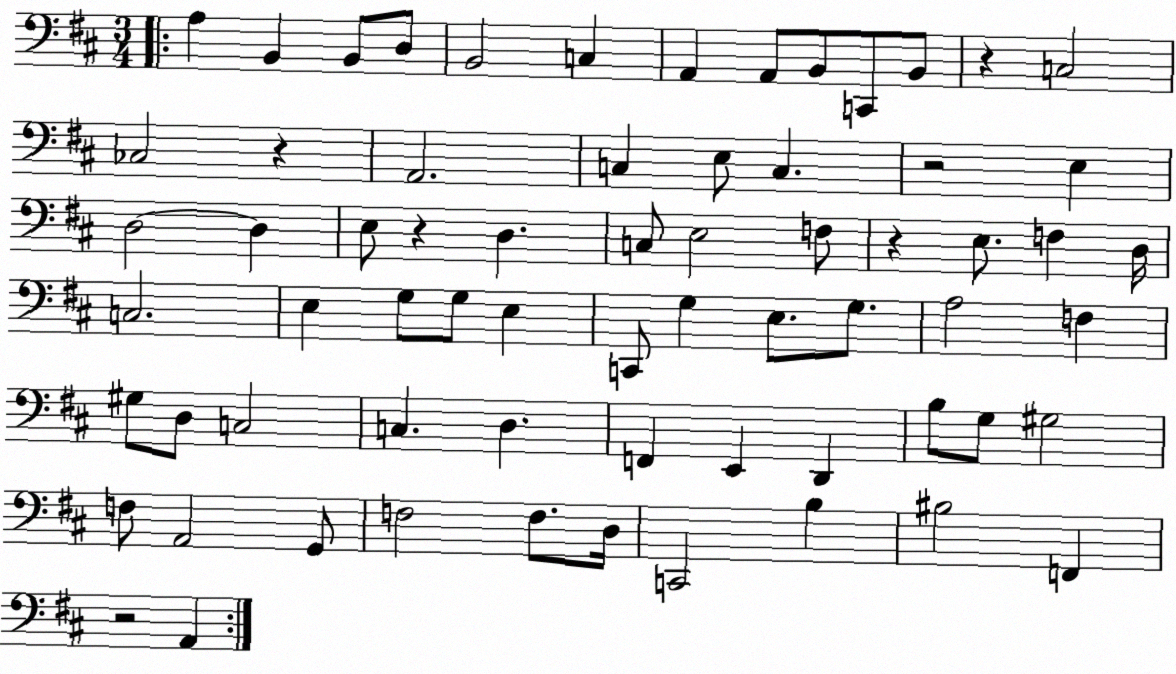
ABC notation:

X:1
T:
M:3/4
L:1/8
K:D clef=bass
|: A,2 B,,2 B,, D, | B,,4 =C,2 | A,,2 A,, B,, =C,, B,, | z2 =C,4 |
_C,4 z2 | A,,6 | =C,2 E, =C,3 | z4 E,2 |
D,4- D,2 | E, z2 D,3 | =C, E,4 =F, | z2 E,3/2 =F,2 D,/2 |
=C,6 | E,2 G, G, E,2 | =C,, G,2 E,3/2 G,3/2 | A,4 =F,2 |
^G, D, =C,4 | =C,3 D,3 | =F,,2 E,,2 D,,2 | B, G, ^G,4 |
=F, A,,4 G,, | =F,4 =F,3/2 D,/2 | =C,,4 B,2 | ^B,4 =F,,2 |
z4 A,,2 :|